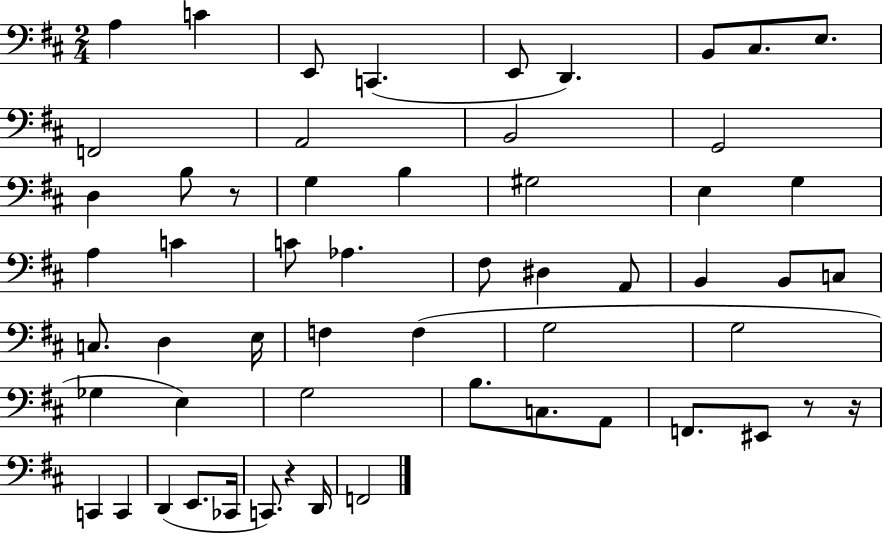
{
  \clef bass
  \numericTimeSignature
  \time 2/4
  \key d \major
  a4 c'4 | e,8 c,4.( | e,8 d,4.) | b,8 cis8. e8. | \break f,2 | a,2 | b,2 | g,2 | \break d4 b8 r8 | g4 b4 | gis2 | e4 g4 | \break a4 c'4 | c'8 aes4. | fis8 dis4 a,8 | b,4 b,8 c8 | \break c8. d4 e16 | f4 f4( | g2 | g2 | \break ges4 e4) | g2 | b8. c8. a,8 | f,8. eis,8 r8 r16 | \break c,4 c,4 | d,4( e,8. ces,16 | c,8.) r4 d,16 | f,2 | \break \bar "|."
}